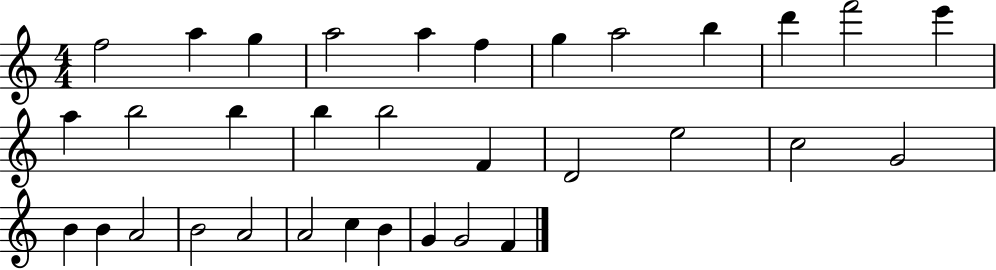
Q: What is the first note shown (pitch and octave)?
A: F5